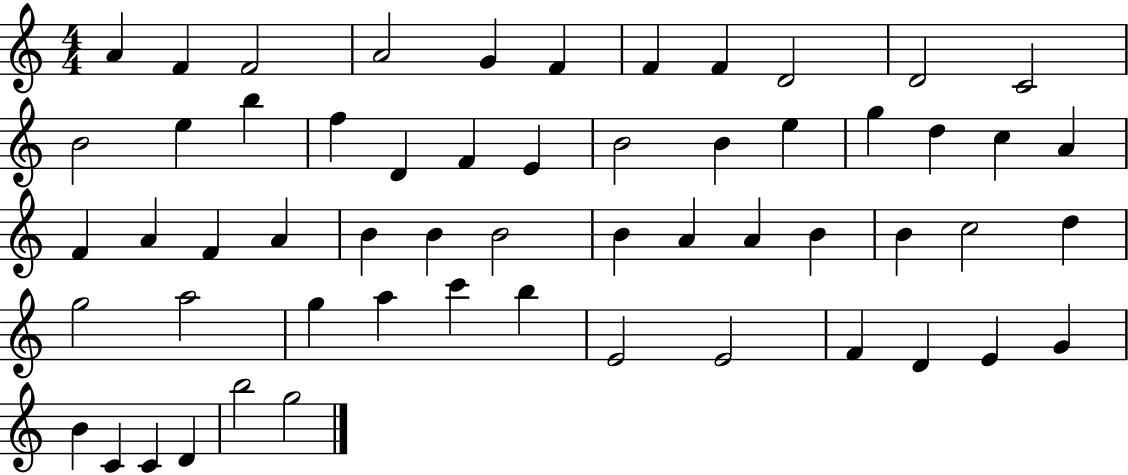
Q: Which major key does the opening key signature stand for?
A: C major